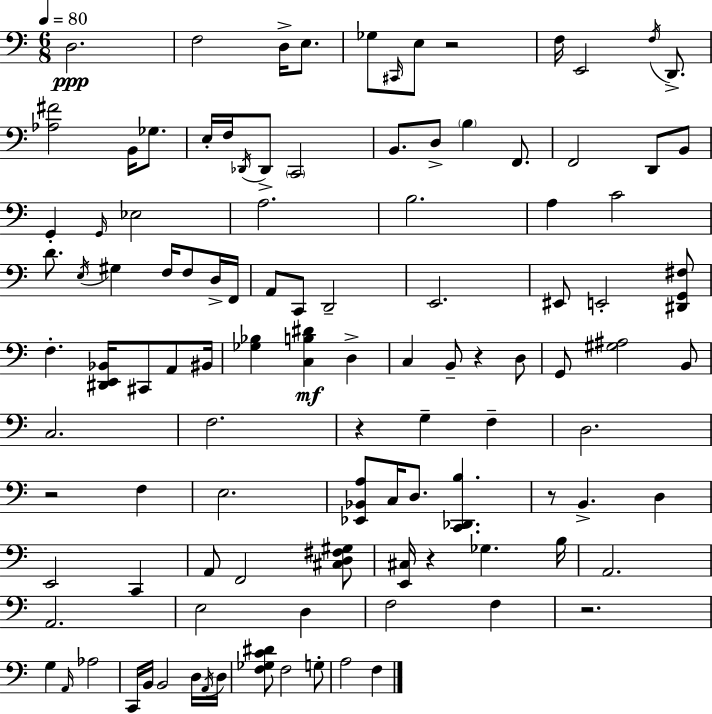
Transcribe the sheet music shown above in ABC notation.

X:1
T:
M:6/8
L:1/8
Q:1/4=80
K:Am clef=bass
!ppp!D,6 | F,4 !accent!D,/2 E,3/2 | _G, {^C,,/2} E, z4 | F,/2 E,,4 {/F,/2} !accent!D,,3/2 |
[_A,^F]4 B,,/2 _G,3/2 | .E,/2 F,/2 {/_D,,/2} !accent!_D,, C,,4 | B,,3/2 !accent!D, B,2 F,,3/2 | F,,4 D,, B,, |
.G,,2 {G,,/2} _E,4 | A,6 | B,6 | A,2 C4 |
D3/2 {/E,/2} ^G,2 F,/2 F, !accent!D,/2 F,,/2 | A,, C,, !tenuto!D,,4 | E,,6 | ^E,, .=E,,4 [^D,,G,,^F,] |
.F,3 [^D,,E,,_B,,]/2 ^C,, A,, ^B,,/2 | [_G,_B,]2 !mf![C,=B,^D]2 !accent!=D,2 | C,2 !tenuto!B,, z2 D, | G,, [^G,^A,]4 B,, |
C,6 | F,6 | z2 !tenuto!G,2 !tenuto!F,2 | D,6 |
z4 F,2 | E,6 | [_E,,_B,,A,] C,/2 D,3/2 [C,,_D,,=B,]3 | z !accent!B,,3 D,2 |
E,,4 C,,2 | A,, F,,4 [^C,D,^F,^G,] | [E,,^C,]/2 z2 _G,3 B,/2 | A,,6 |
A,,6 | E,4 D,2 | F,4 F,2 | z6 |
G,2 {A,,/2} _A,4 | C,,/2 B,,/2 B,,4 D,/2 {/A,,/2} D,/2 | [F,_G,C^D] F,4 .=G, | A,4 F,2 |]